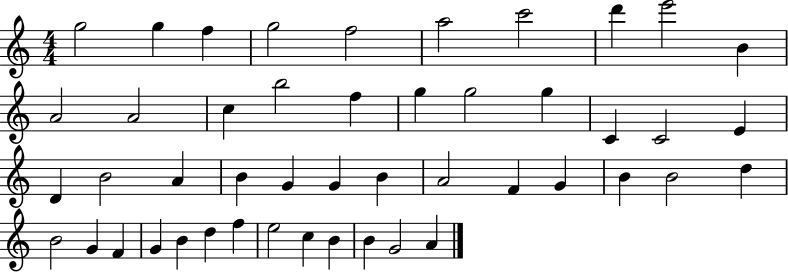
G5/h G5/q F5/q G5/h F5/h A5/h C6/h D6/q E6/h B4/q A4/h A4/h C5/q B5/h F5/q G5/q G5/h G5/q C4/q C4/h E4/q D4/q B4/h A4/q B4/q G4/q G4/q B4/q A4/h F4/q G4/q B4/q B4/h D5/q B4/h G4/q F4/q G4/q B4/q D5/q F5/q E5/h C5/q B4/q B4/q G4/h A4/q